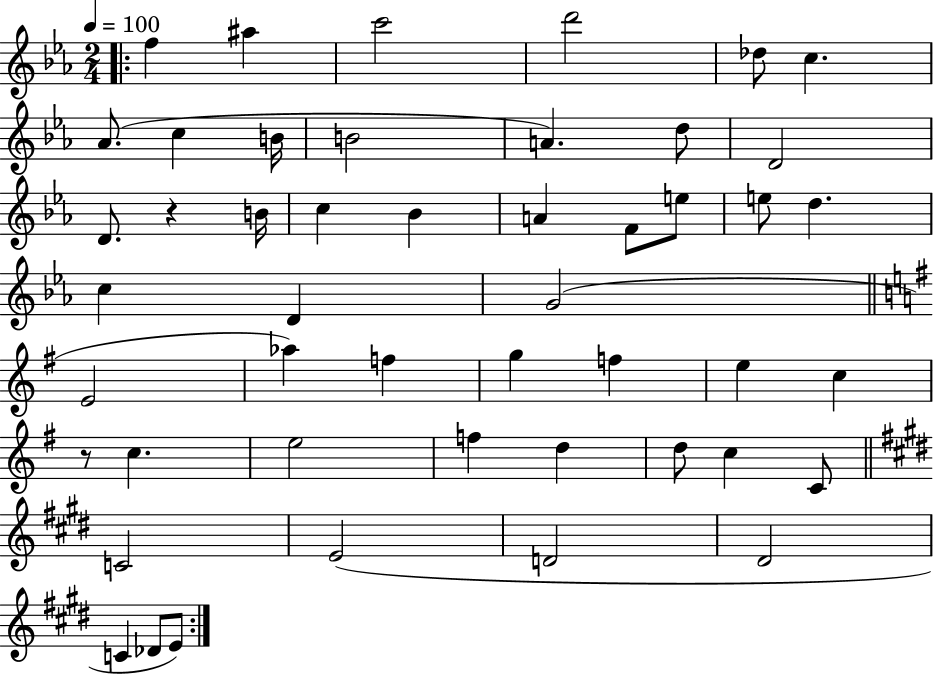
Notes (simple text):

F5/q A#5/q C6/h D6/h Db5/e C5/q. Ab4/e. C5/q B4/s B4/h A4/q. D5/e D4/h D4/e. R/q B4/s C5/q Bb4/q A4/q F4/e E5/e E5/e D5/q. C5/q D4/q G4/h E4/h Ab5/q F5/q G5/q F5/q E5/q C5/q R/e C5/q. E5/h F5/q D5/q D5/e C5/q C4/e C4/h E4/h D4/h D#4/h C4/q Db4/e E4/e